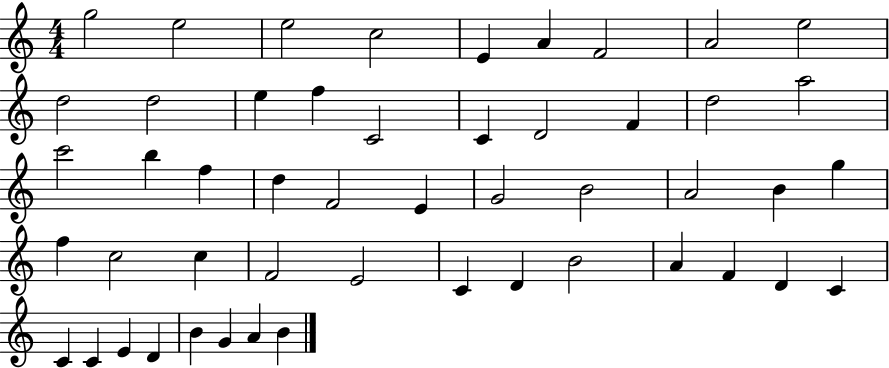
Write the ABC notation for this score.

X:1
T:
M:4/4
L:1/8
K:C
g4 e4 | e4 c4 | E2 A2 F4 | A4 e4 |
d4 d4 | e2 f2 C4 | C2 D4 F2 | d4 a4 |
c'4 b2 f2 | d2 F4 E2 | G4 B4 | A4 B2 g2 |
f2 c4 c2 | F4 E4 | C2 D2 B4 | A2 F2 D2 C2 |
C2 C2 E2 D2 | B2 G2 A2 B2 |]